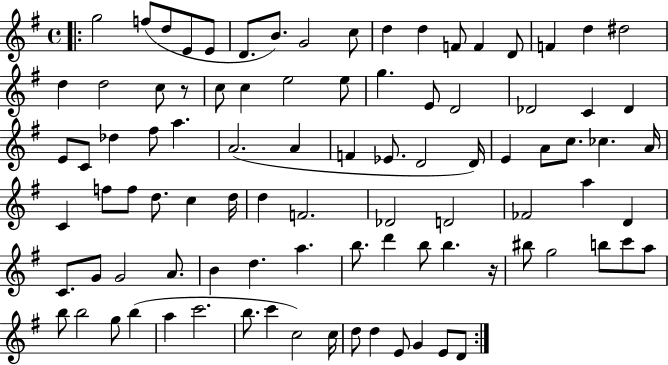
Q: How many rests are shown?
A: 2